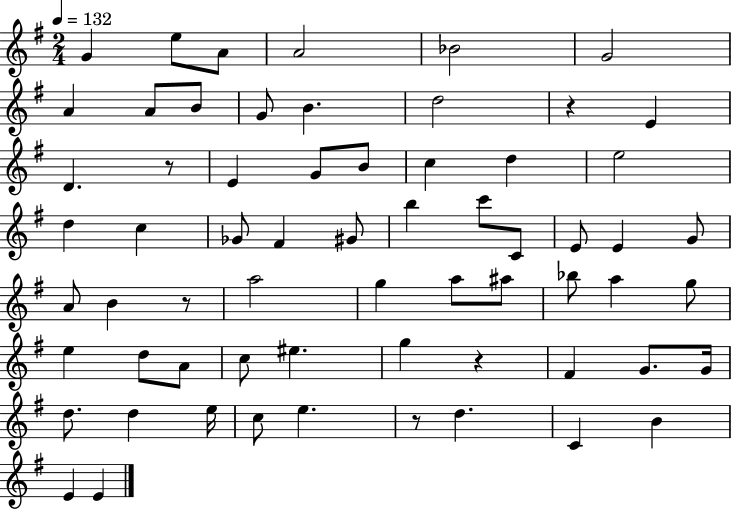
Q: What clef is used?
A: treble